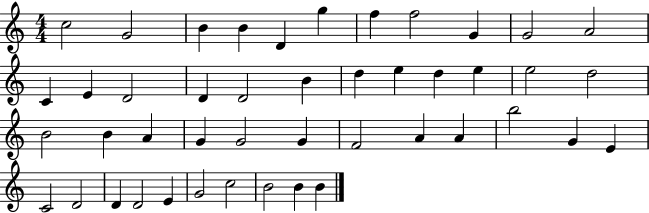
C5/h G4/h B4/q B4/q D4/q G5/q F5/q F5/h G4/q G4/h A4/h C4/q E4/q D4/h D4/q D4/h B4/q D5/q E5/q D5/q E5/q E5/h D5/h B4/h B4/q A4/q G4/q G4/h G4/q F4/h A4/q A4/q B5/h G4/q E4/q C4/h D4/h D4/q D4/h E4/q G4/h C5/h B4/h B4/q B4/q